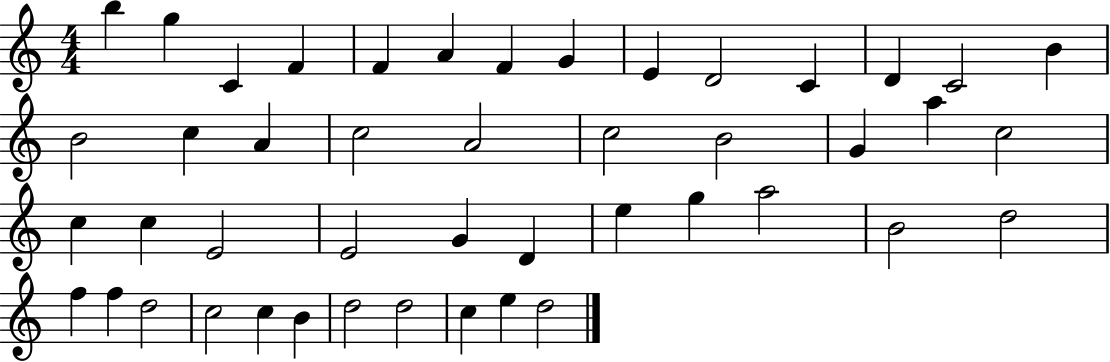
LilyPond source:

{
  \clef treble
  \numericTimeSignature
  \time 4/4
  \key c \major
  b''4 g''4 c'4 f'4 | f'4 a'4 f'4 g'4 | e'4 d'2 c'4 | d'4 c'2 b'4 | \break b'2 c''4 a'4 | c''2 a'2 | c''2 b'2 | g'4 a''4 c''2 | \break c''4 c''4 e'2 | e'2 g'4 d'4 | e''4 g''4 a''2 | b'2 d''2 | \break f''4 f''4 d''2 | c''2 c''4 b'4 | d''2 d''2 | c''4 e''4 d''2 | \break \bar "|."
}